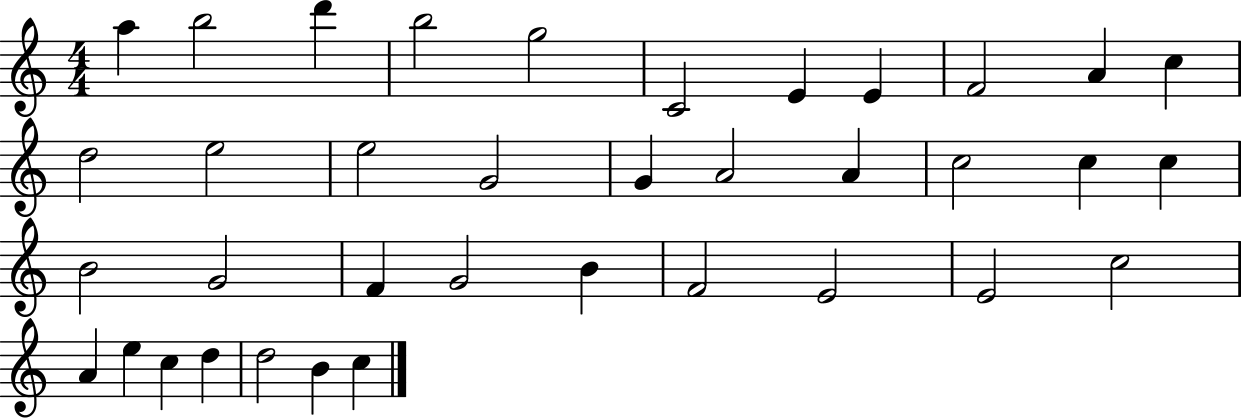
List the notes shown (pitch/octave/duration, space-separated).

A5/q B5/h D6/q B5/h G5/h C4/h E4/q E4/q F4/h A4/q C5/q D5/h E5/h E5/h G4/h G4/q A4/h A4/q C5/h C5/q C5/q B4/h G4/h F4/q G4/h B4/q F4/h E4/h E4/h C5/h A4/q E5/q C5/q D5/q D5/h B4/q C5/q